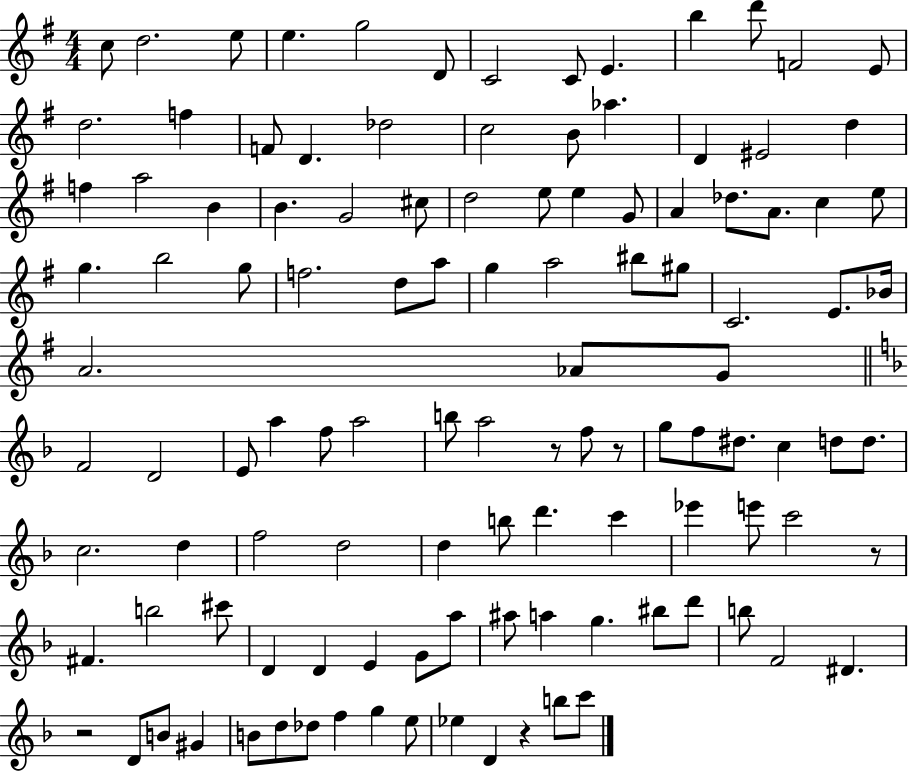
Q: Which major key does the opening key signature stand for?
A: G major